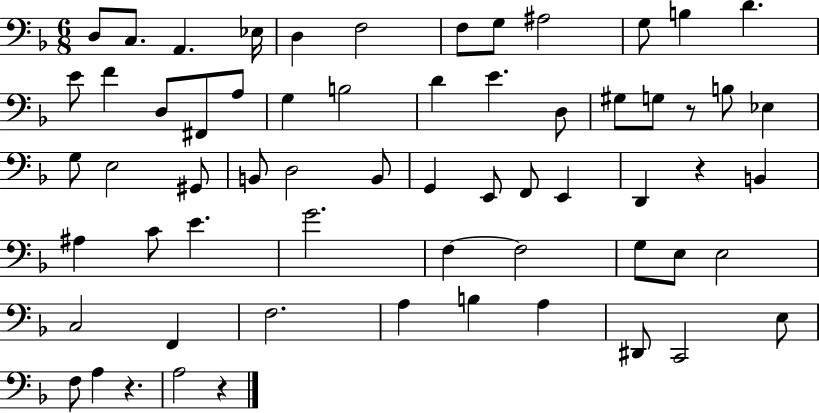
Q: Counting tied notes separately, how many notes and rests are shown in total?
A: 63